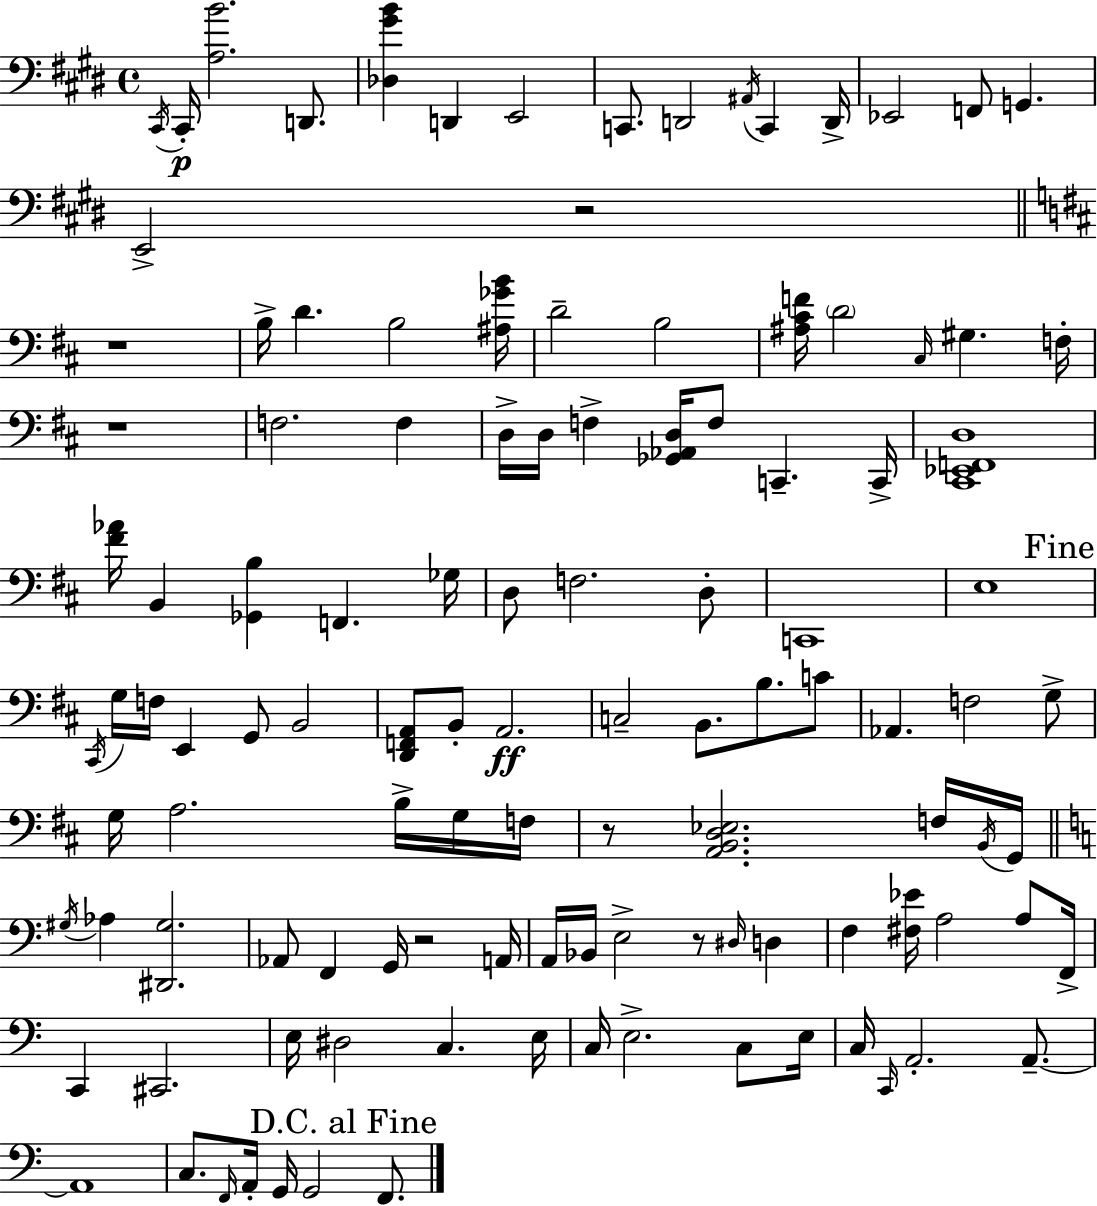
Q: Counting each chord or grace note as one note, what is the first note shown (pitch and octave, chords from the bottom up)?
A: C#2